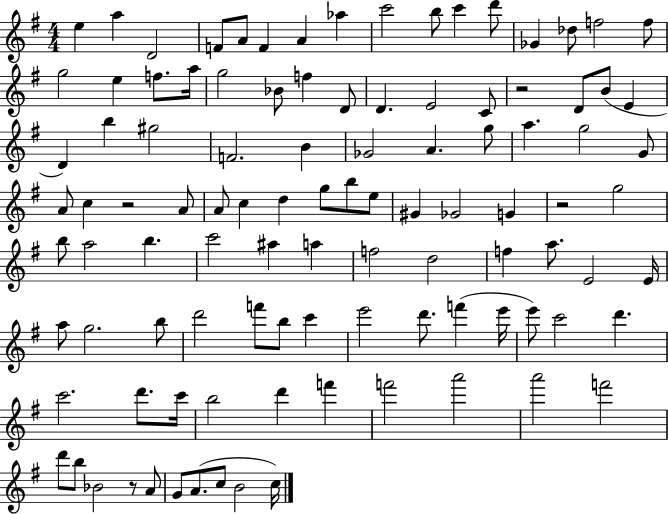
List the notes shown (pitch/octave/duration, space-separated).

E5/q A5/q D4/h F4/e A4/e F4/q A4/q Ab5/q C6/h B5/e C6/q D6/e Gb4/q Db5/e F5/h F5/e G5/h E5/q F5/e. A5/s G5/h Bb4/e F5/q D4/e D4/q. E4/h C4/e R/h D4/e B4/e E4/q D4/q B5/q G#5/h F4/h. B4/q Gb4/h A4/q. G5/e A5/q. G5/h G4/e A4/e C5/q R/h A4/e A4/e C5/q D5/q G5/e B5/e E5/e G#4/q Gb4/h G4/q R/h G5/h B5/e A5/h B5/q. C6/h A#5/q A5/q F5/h D5/h F5/q A5/e. E4/h E4/s A5/e G5/h. B5/e D6/h F6/e B5/e C6/q E6/h D6/e. F6/q E6/s E6/e C6/h D6/q. C6/h. D6/e. C6/s B5/h D6/q F6/q F6/h A6/h A6/h F6/h D6/e B5/e Bb4/h R/e A4/e G4/e A4/e. C5/e B4/h C5/s